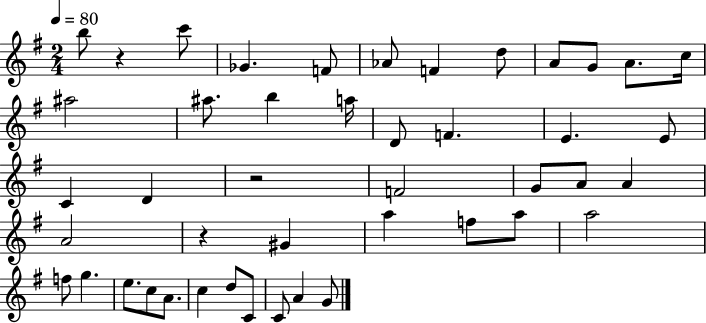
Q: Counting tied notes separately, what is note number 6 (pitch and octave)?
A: F4